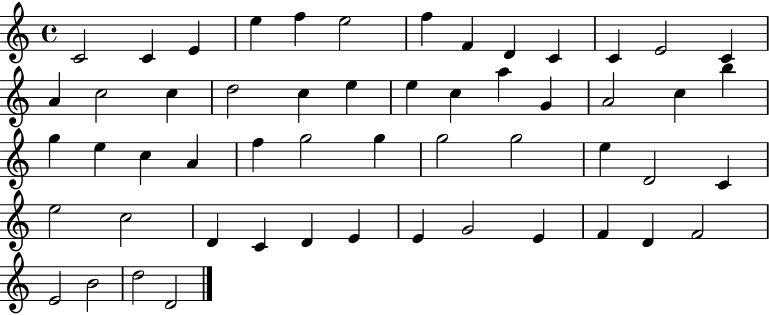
{
  \clef treble
  \time 4/4
  \defaultTimeSignature
  \key c \major
  c'2 c'4 e'4 | e''4 f''4 e''2 | f''4 f'4 d'4 c'4 | c'4 e'2 c'4 | \break a'4 c''2 c''4 | d''2 c''4 e''4 | e''4 c''4 a''4 g'4 | a'2 c''4 b''4 | \break g''4 e''4 c''4 a'4 | f''4 g''2 g''4 | g''2 g''2 | e''4 d'2 c'4 | \break e''2 c''2 | d'4 c'4 d'4 e'4 | e'4 g'2 e'4 | f'4 d'4 f'2 | \break e'2 b'2 | d''2 d'2 | \bar "|."
}